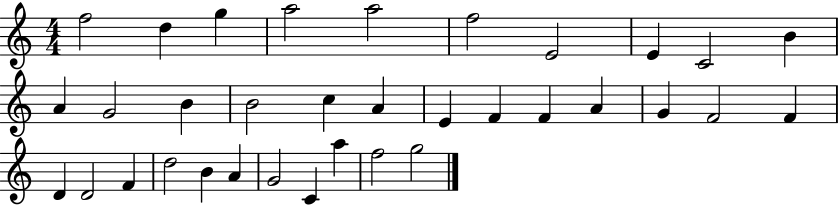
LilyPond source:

{
  \clef treble
  \numericTimeSignature
  \time 4/4
  \key c \major
  f''2 d''4 g''4 | a''2 a''2 | f''2 e'2 | e'4 c'2 b'4 | \break a'4 g'2 b'4 | b'2 c''4 a'4 | e'4 f'4 f'4 a'4 | g'4 f'2 f'4 | \break d'4 d'2 f'4 | d''2 b'4 a'4 | g'2 c'4 a''4 | f''2 g''2 | \break \bar "|."
}